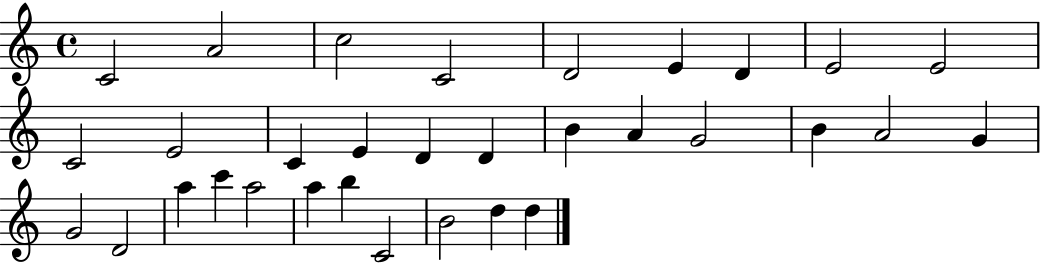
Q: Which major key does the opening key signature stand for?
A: C major